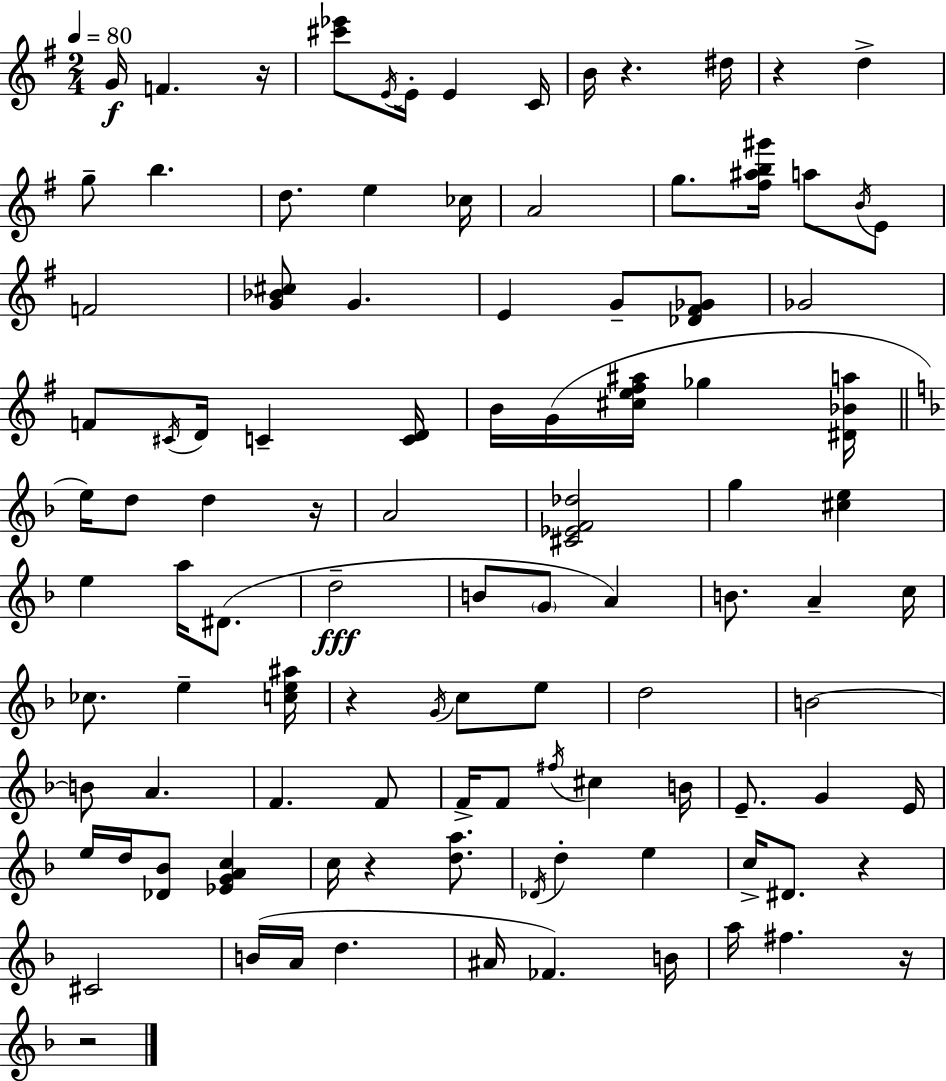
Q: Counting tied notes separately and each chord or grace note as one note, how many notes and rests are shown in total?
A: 104